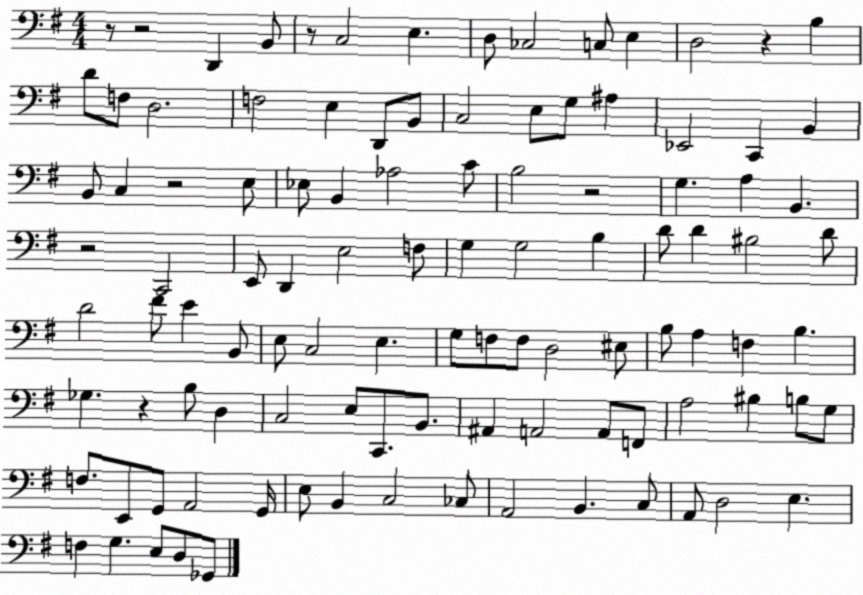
X:1
T:
M:4/4
L:1/8
K:G clef=bass
z z4 D,,2 B,, | z C,4 E,3 | D, _C,4 =C, E,2 | D,4 z2 B,2 |
D =F, D,6 | =F,4 E,2 D,, B,, | C,4 E, G, ^A,2 | _E,,4 C,,2 B,,2 |
B,, C,2 z4 E, | _E, B,,2 _A,4 C | B,4 z4 | G,3 A,2 B,,3 |
z4 C,,4 | E,, D,,2 E,4 =F, | G,2 G,4 B,2 | D D2 ^B,4 D |
D4 F E2 B,, | E, C,4 E,3 | G, =F, =F, D,4 ^E, | B, A,2 =F,2 B,3 |
_G,3 z2 B, D,2 | C,4 E, C,,3/2 B,,3/2 | ^A,,2 =A,,4 =A,, =F,, | A,4 ^B,2 =B, G, |
=F,3/2 E,, G,, A,,4 G,,/2 | E, B,,2 C,4 _C, | A,,4 B,,3 C, | A,, D,4 E,3 |
=F,2 G,3 E, D, _G,, |]